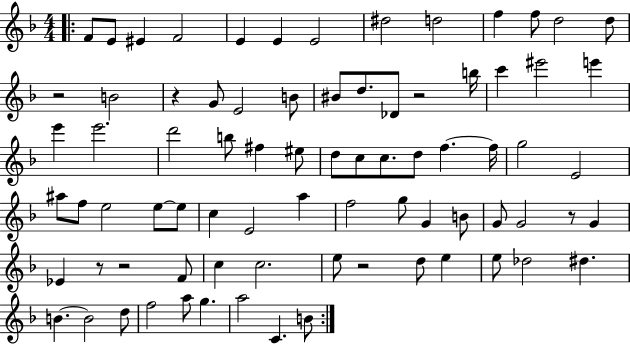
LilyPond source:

{
  \clef treble
  \numericTimeSignature
  \time 4/4
  \key f \major
  \repeat volta 2 { \bar ".|:" f'8 e'8 eis'4 f'2 | e'4 e'4 e'2 | dis''2 d''2 | f''4 f''8 d''2 d''8 | \break r2 b'2 | r4 g'8 e'2 b'8 | bis'8 d''8. des'8 r2 b''16 | c'''4 eis'''2 e'''4 | \break e'''4 e'''2. | d'''2 b''8 fis''4 eis''8 | d''8 c''8 c''8. d''8 f''4.~ f''16 | g''2 e'2 | \break ais''8 f''8 e''2 e''8~ e''8 | c''4 e'2 a''4 | f''2 g''8 g'4 b'8 | g'8 g'2 r8 g'4 | \break ees'4 r8 r2 f'8 | c''4 c''2. | e''8 r2 d''8 e''4 | e''8 des''2 dis''4. | \break b'4.~ b'2 d''8 | f''2 a''8 g''4. | a''2 c'4. b'8 | }
}